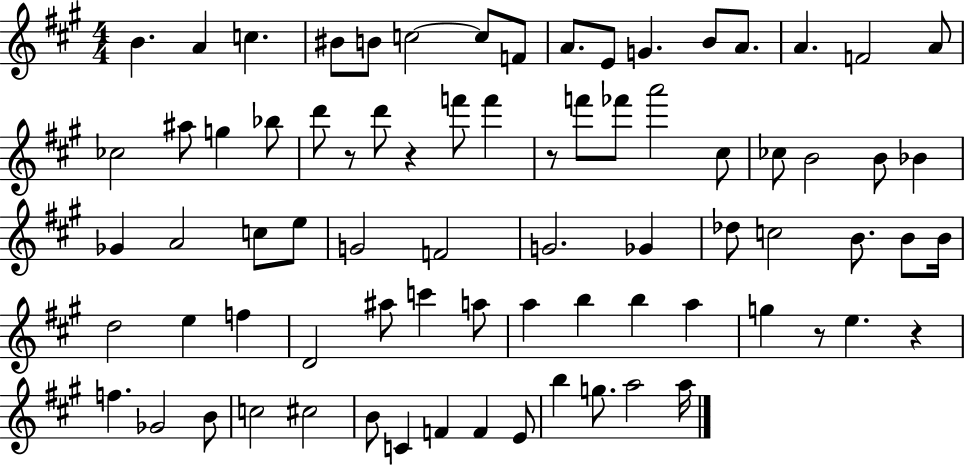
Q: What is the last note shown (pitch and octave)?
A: A5